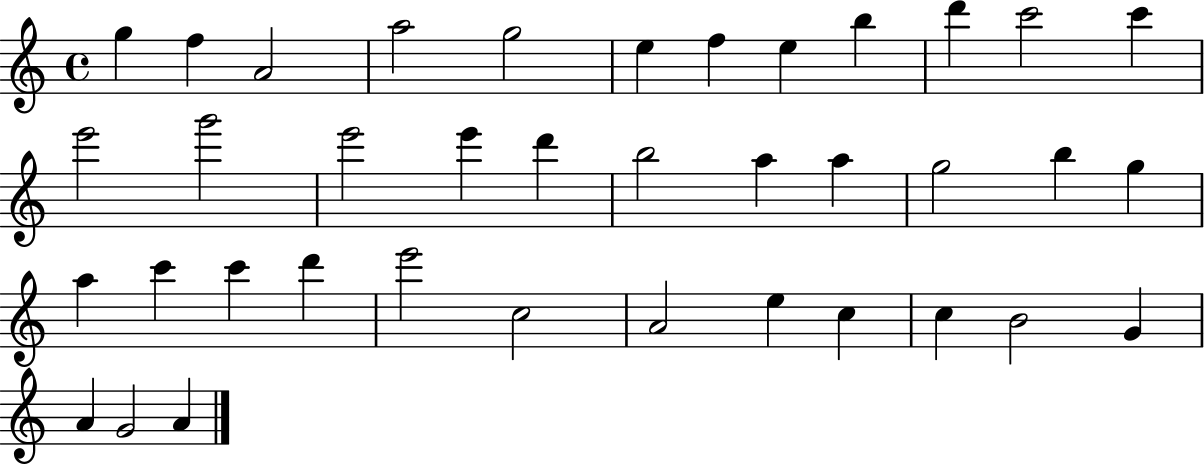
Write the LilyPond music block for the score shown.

{
  \clef treble
  \time 4/4
  \defaultTimeSignature
  \key c \major
  g''4 f''4 a'2 | a''2 g''2 | e''4 f''4 e''4 b''4 | d'''4 c'''2 c'''4 | \break e'''2 g'''2 | e'''2 e'''4 d'''4 | b''2 a''4 a''4 | g''2 b''4 g''4 | \break a''4 c'''4 c'''4 d'''4 | e'''2 c''2 | a'2 e''4 c''4 | c''4 b'2 g'4 | \break a'4 g'2 a'4 | \bar "|."
}